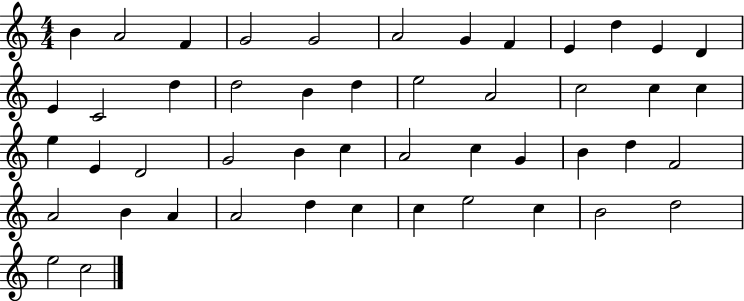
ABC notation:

X:1
T:
M:4/4
L:1/8
K:C
B2 A4 F2 | G4 G4 | A4 G2 F2 | E2 d2 E2 D2 |
E2 C4 d2 | d4 B2 d2 | e4 A4 | c4 c2 c2 |
e2 E2 D4 | G4 B2 c2 | A4 c2 G2 | B2 d2 F4 |
A4 B2 A2 | A4 d2 c2 | c2 e4 c2 | B4 d4 |
e4 c4 |]